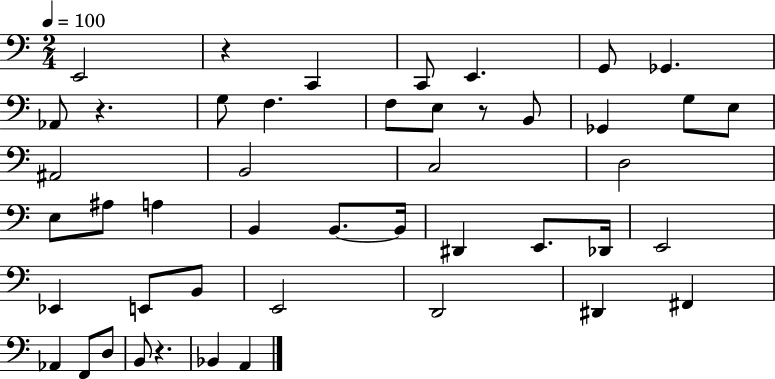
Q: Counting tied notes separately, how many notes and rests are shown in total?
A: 46